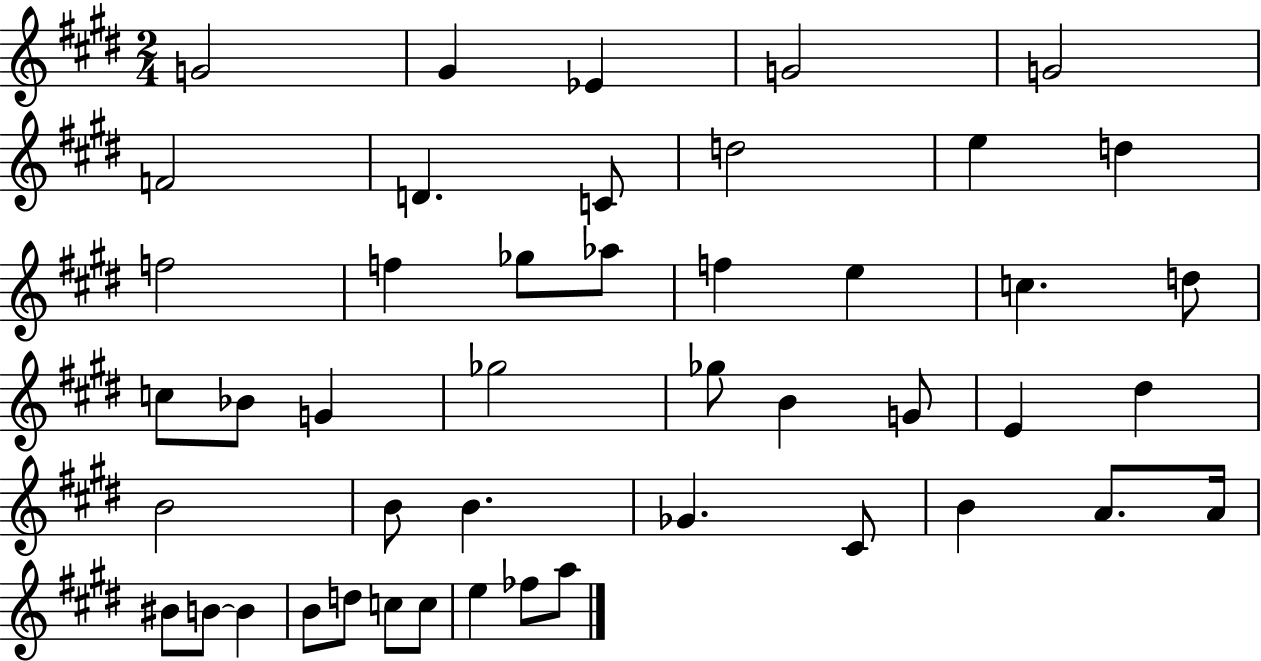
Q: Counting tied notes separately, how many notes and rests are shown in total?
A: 46